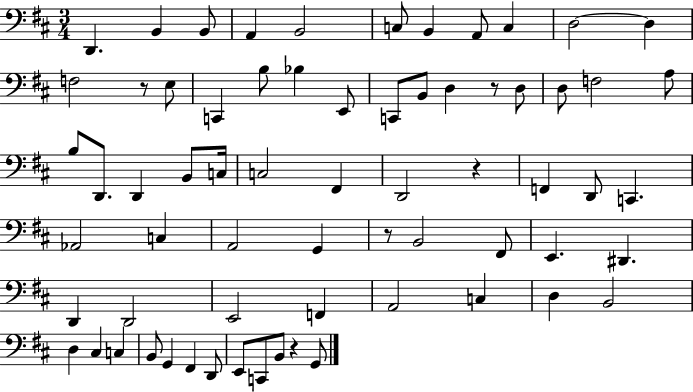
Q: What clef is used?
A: bass